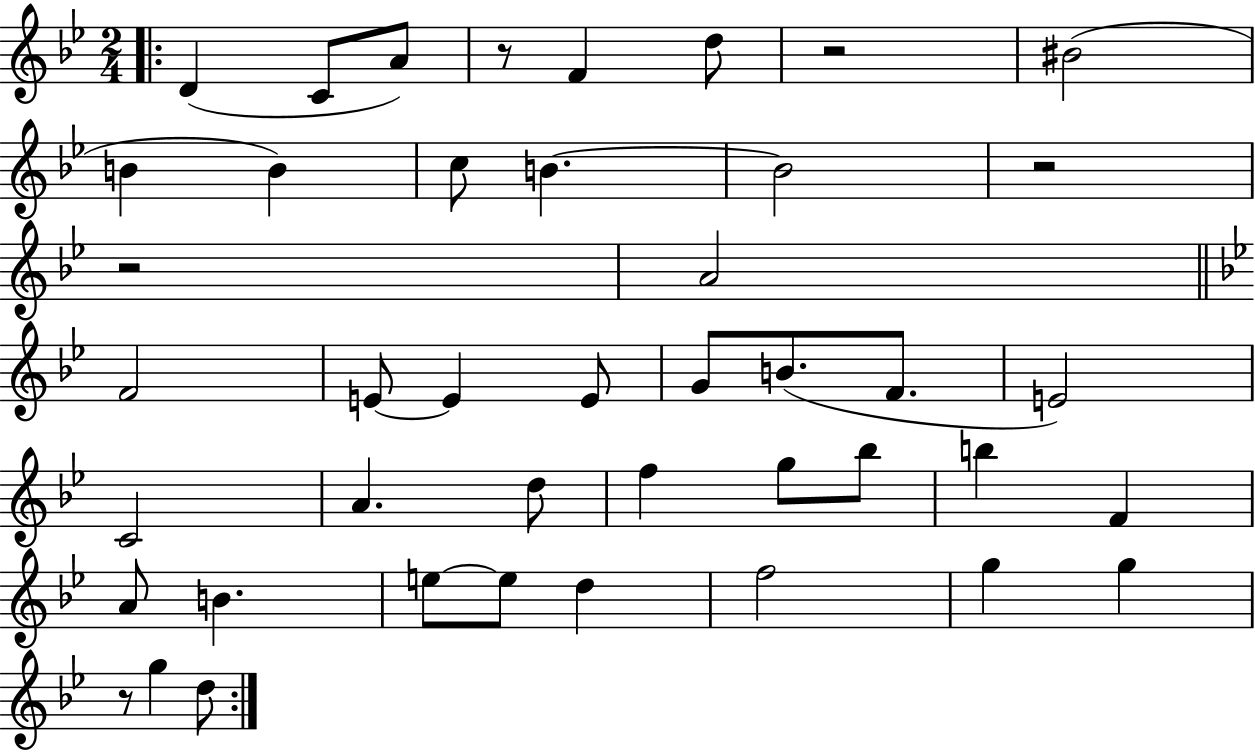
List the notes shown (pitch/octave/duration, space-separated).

D4/q C4/e A4/e R/e F4/q D5/e R/h B#4/h B4/q B4/q C5/e B4/q. B4/h R/h R/h A4/h F4/h E4/e E4/q E4/e G4/e B4/e. F4/e. E4/h C4/h A4/q. D5/e F5/q G5/e Bb5/e B5/q F4/q A4/e B4/q. E5/e E5/e D5/q F5/h G5/q G5/q R/e G5/q D5/e